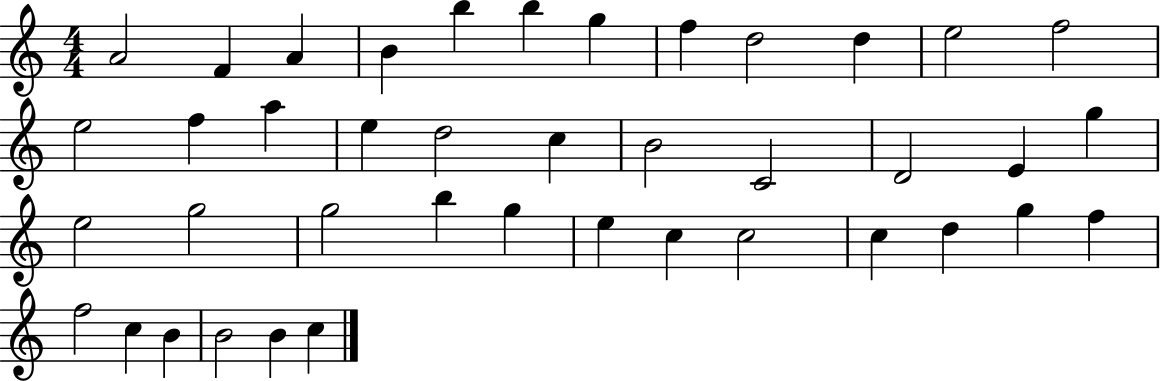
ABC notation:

X:1
T:
M:4/4
L:1/8
K:C
A4 F2 A2 | B2 b2 b2 g2 | f2 d4 d2 | e4 f4 |
e4 f2 a2 | e2 d4 c2 | B4 C4 | D4 E2 g2 |
e4 g4 | g4 b2 g2 | e2 c2 c4 | c2 d2 g2 f2 |
f4 c2 B2 | B4 B2 c2 |]